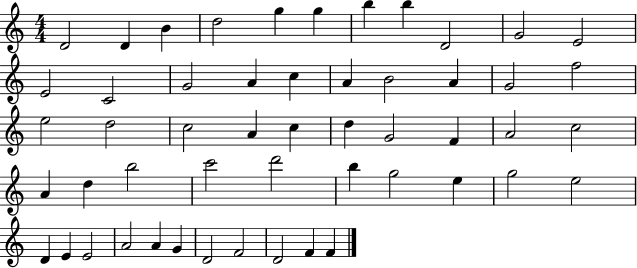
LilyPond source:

{
  \clef treble
  \numericTimeSignature
  \time 4/4
  \key c \major
  d'2 d'4 b'4 | d''2 g''4 g''4 | b''4 b''4 d'2 | g'2 e'2 | \break e'2 c'2 | g'2 a'4 c''4 | a'4 b'2 a'4 | g'2 f''2 | \break e''2 d''2 | c''2 a'4 c''4 | d''4 g'2 f'4 | a'2 c''2 | \break a'4 d''4 b''2 | c'''2 d'''2 | b''4 g''2 e''4 | g''2 e''2 | \break d'4 e'4 e'2 | a'2 a'4 g'4 | d'2 f'2 | d'2 f'4 f'4 | \break \bar "|."
}